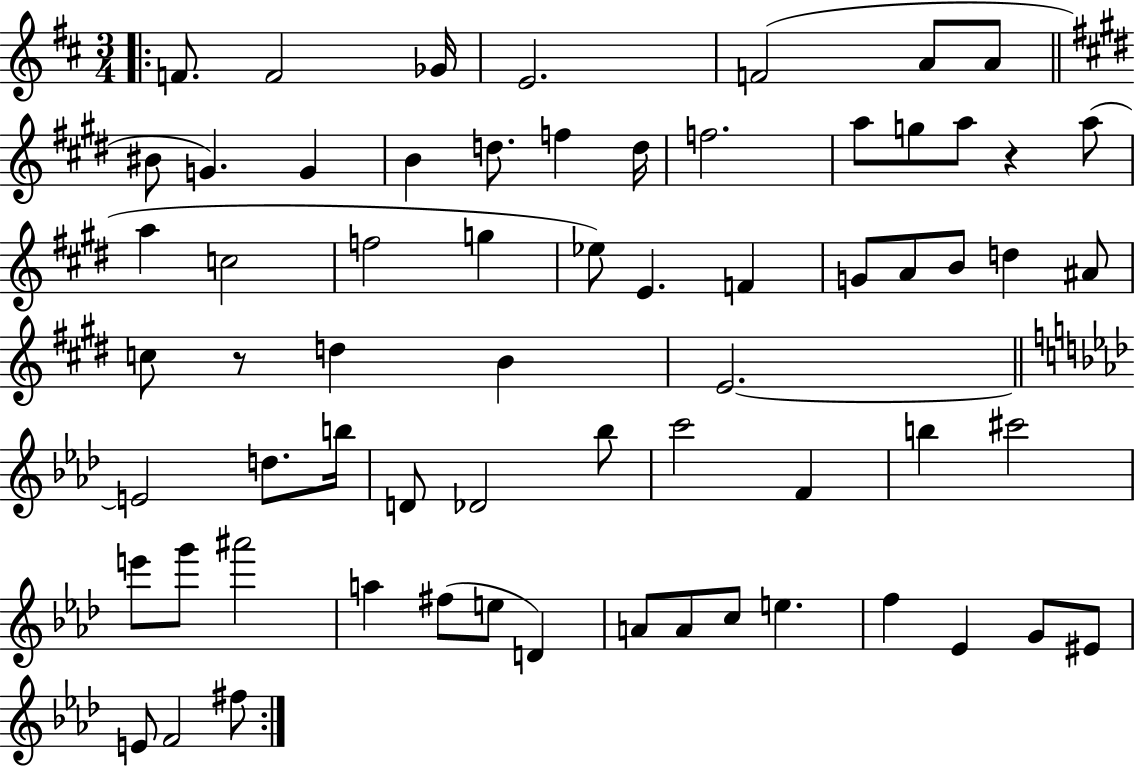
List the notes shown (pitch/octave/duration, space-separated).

F4/e. F4/h Gb4/s E4/h. F4/h A4/e A4/e B#4/e G4/q. G4/q B4/q D5/e. F5/q D5/s F5/h. A5/e G5/e A5/e R/q A5/e A5/q C5/h F5/h G5/q Eb5/e E4/q. F4/q G4/e A4/e B4/e D5/q A#4/e C5/e R/e D5/q B4/q E4/h. E4/h D5/e. B5/s D4/e Db4/h Bb5/e C6/h F4/q B5/q C#6/h E6/e G6/e A#6/h A5/q F#5/e E5/e D4/q A4/e A4/e C5/e E5/q. F5/q Eb4/q G4/e E#4/e E4/e F4/h F#5/e